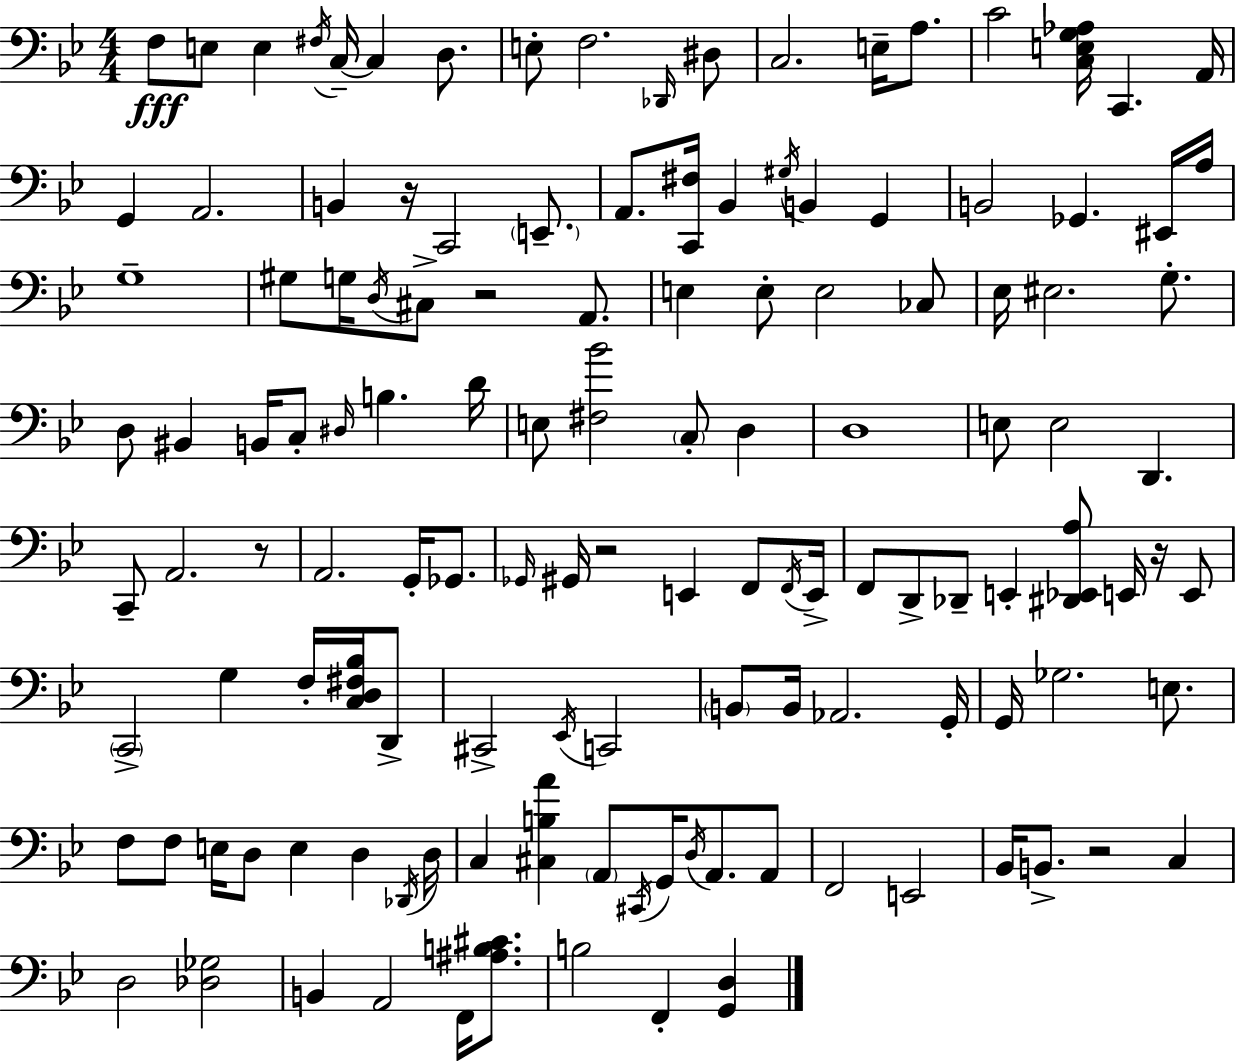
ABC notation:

X:1
T:
M:4/4
L:1/8
K:Bb clef=bass
!fff!F, =E, =E,2 {/^F,/2} !tenuto!C,/2- C,2 D,3/2 | .=E, F,6 {_D,,/2} ^D, | C,6 !tenuto!=E,/2 A,3/2 | C4 [C,=E,G,_A,]/2 C,,3 =A,,/2 |
G,,2 A,,6 | =B,,2 z/2 C,,4 !tenuto!=E,,3/2 | A,,3/2 [C,,^F,]/2 B,,2 {/^G,/2} =B,,2 =G,,2 | =B,,4 _G,,3 ^E,,/2 A,/2 |
!tenuto!G,8 | ^G, =G,/2 {/D,/2} !accent!^C, z4 A,,3/2 | =E,2 .=E, =E,4 _C, | E,/2 ^E,6 .G,3/2 |
D, ^B,,2 =B,,/2 .C, {^D,/2} =B,3 =D/2 | =E, [^F,B]4 .C, D,2 | D,8 | =E, =E,4 D,,3 |
!tenuto!C,, A,,6 z | A,,6 .G,,/2 _G,,3/2 | {_G,,/2} ^G,,/2 z4 =E,,2 F,, {/F,,/2} !accent!=E,,/2 | F,, !accent!D,, !tenuto!_D,, .=E,,2 [^D,,_E,,A,] =E,,/2 z/2 =E,, |
!accent!C,,4 G,2 .F,/2 [C,D,^F,B,]/2 !accent!D,, | !accent!^C,,4 {/E,,/2} =C,,4 | =B,, =B,,/2 _A,,6 .G,,/2 | G,,/2 _G,6 =E,3/2 |
F, F, =E,/2 D, =E,2 D,2 {/_D,,/2} =D,/2 | C,2 [^C,=B,A]2 A,, {/^C,,/2} G,,/2 {/D,/2} A,,3/2 A,, | F,,4 =E,,4 | B,,/2 !accent!=B,,3/2 z4 C,2 |
D,4 [_D,_G,]4 | =B,,2 A,,4 F,,/2 [^A,=B,^C]3/2 | =B,4 .F,,2 [G,,D,]2 |]